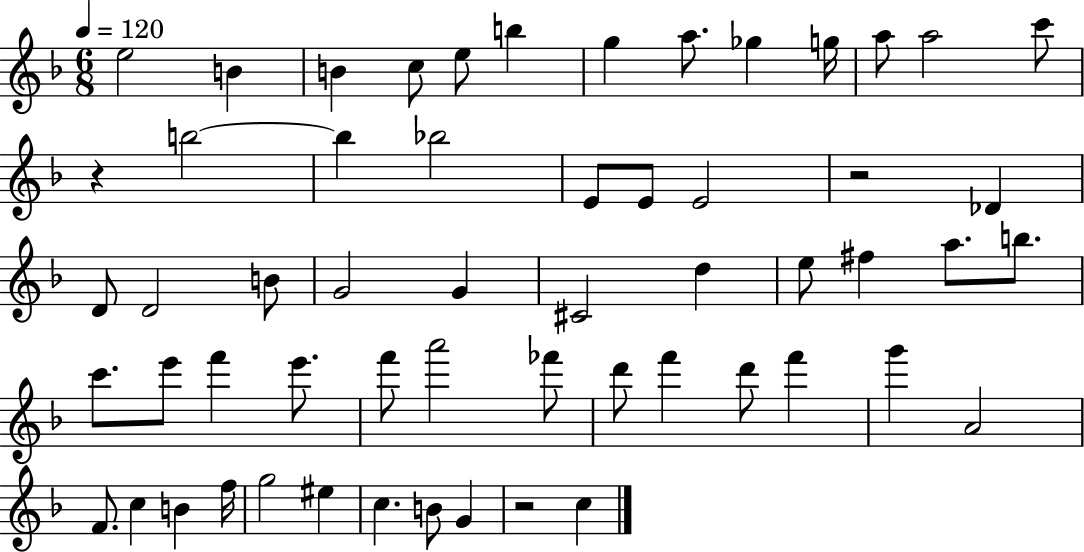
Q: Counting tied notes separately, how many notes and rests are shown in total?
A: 57